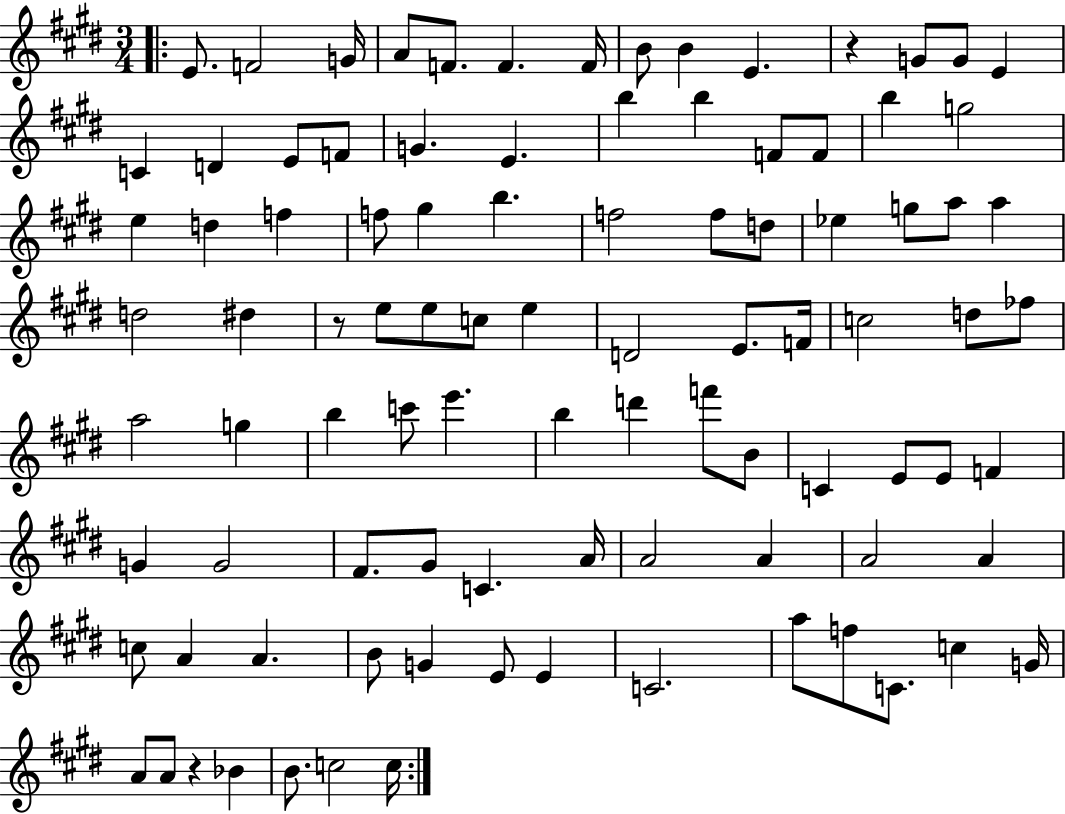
{
  \clef treble
  \numericTimeSignature
  \time 3/4
  \key e \major
  \repeat volta 2 { \bar ".|:" e'8. f'2 g'16 | a'8 f'8. f'4. f'16 | b'8 b'4 e'4. | r4 g'8 g'8 e'4 | \break c'4 d'4 e'8 f'8 | g'4. e'4. | b''4 b''4 f'8 f'8 | b''4 g''2 | \break e''4 d''4 f''4 | f''8 gis''4 b''4. | f''2 f''8 d''8 | ees''4 g''8 a''8 a''4 | \break d''2 dis''4 | r8 e''8 e''8 c''8 e''4 | d'2 e'8. f'16 | c''2 d''8 fes''8 | \break a''2 g''4 | b''4 c'''8 e'''4. | b''4 d'''4 f'''8 b'8 | c'4 e'8 e'8 f'4 | \break g'4 g'2 | fis'8. gis'8 c'4. a'16 | a'2 a'4 | a'2 a'4 | \break c''8 a'4 a'4. | b'8 g'4 e'8 e'4 | c'2. | a''8 f''8 c'8. c''4 g'16 | \break a'8 a'8 r4 bes'4 | b'8. c''2 c''16 | }
}